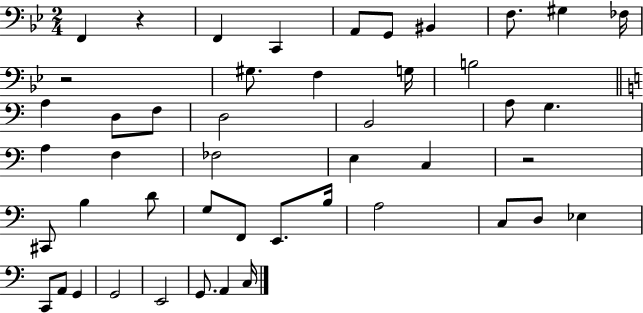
{
  \clef bass
  \numericTimeSignature
  \time 2/4
  \key bes \major
  f,4 r4 | f,4 c,4 | a,8 g,8 bis,4 | f8. gis4 fes16 | \break r2 | gis8. f4 g16 | b2 | \bar "||" \break \key c \major a4 d8 f8 | d2 | b,2 | a8 g4. | \break a4 f4 | fes2 | e4 c4 | r2 | \break cis,8 b4 d'8 | g8 f,8 e,8. b16 | a2 | c8 d8 ees4 | \break c,8 a,8 g,4 | g,2 | e,2 | g,8. a,4 c16 | \break \bar "|."
}